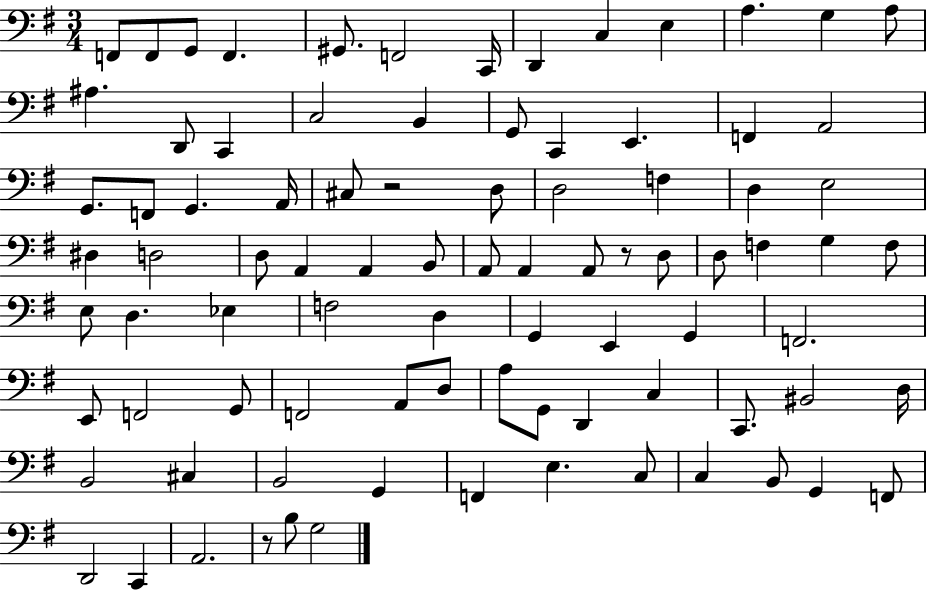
X:1
T:
M:3/4
L:1/8
K:G clef=bass
=F,, =F,, G,, =F,,3 | ^G,,3/2 =F,,4 C,,/2 | D,,2 C,2 E,2 | A,3 G,2 A, |
^A,3 D,, C,,2 | C,4 B,,2 | G,, C,,2 E,,3 | =F,,2 A,,4 |
G,,3/2 =F,, G,,3 A,,/2 | ^C, z4 D, | D,4 =F,2 | D,2 E,4 |
^D,2 =D,4 | D, A,,2 A,,2 B,, | A,, A,,2 A,, z D, | D, =F,2 G,2 =F, |
E, D,3 _E,2 | =F,4 D,2 | G,,2 E,,2 G,,2 | =F,,6 |
E,, =F,,4 G,, | =F,,4 A,, D, | A, G,, D,,2 C,2 | C,,3/2 ^B,,4 D,/2 |
B,,4 ^C,2 | B,,4 G,,2 | =F,,2 E,3 C, | C,2 B,, G,,2 =F,, |
D,,4 C,,2 | A,,6 | z B, G,4 |]